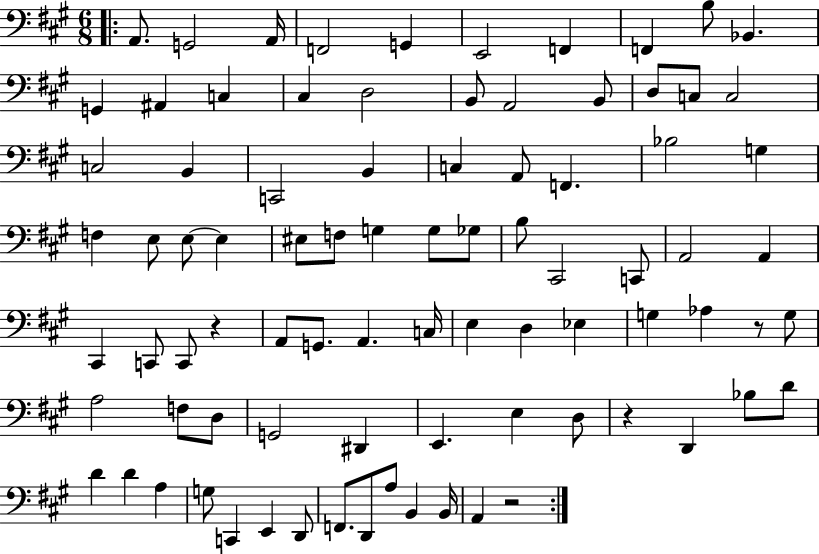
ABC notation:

X:1
T:
M:6/8
L:1/8
K:A clef=bass
|: A,,3/2 =G,,4 A,,/2 | =F,,4 =G,,2 | E,,4 =F,,2 | =F,,2 B, _B,,3 |
=G,,2 ^A,,2 =C,2 | C,2 D,4 | B,, A,,4 B,, | D, =C, =C,4 |
=C,4 B,,2 | =C,,4 B,,2 | =C,2 A,, =F,,3 | _B,4 =G,2 |
=F,2 E, E,- E,2 | ^E, =F, =G,2 =G, _G, | B, C,,4 =C,, | A,,4 A,,2 |
C,,2 =C,, =C,, z2 | A,, =G,,3/2 A,,3 =C,/2 | E,2 D,2 _E,2 | =G,2 _A,2 z =G, |
A,4 =F, D, | =G,,4 ^D,,2 | E,,3 E,2 D, | z2 D,,2 _B, D |
D2 D2 A,2 | =G, =C,,2 E,,2 D,, | =F,,3/2 D,, A, B,,2 B,,/2 | A,,2 z4 :|